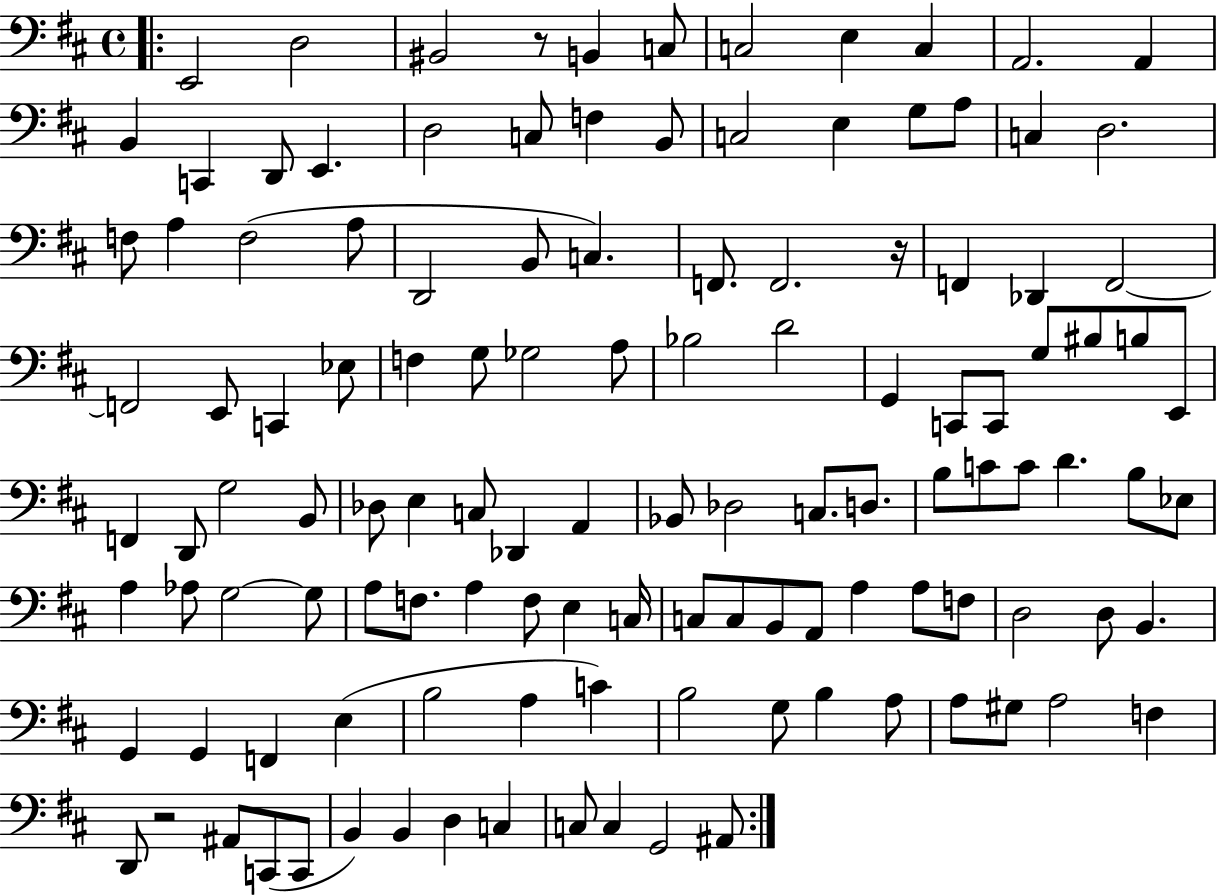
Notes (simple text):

E2/h D3/h B#2/h R/e B2/q C3/e C3/h E3/q C3/q A2/h. A2/q B2/q C2/q D2/e E2/q. D3/h C3/e F3/q B2/e C3/h E3/q G3/e A3/e C3/q D3/h. F3/e A3/q F3/h A3/e D2/h B2/e C3/q. F2/e. F2/h. R/s F2/q Db2/q F2/h F2/h E2/e C2/q Eb3/e F3/q G3/e Gb3/h A3/e Bb3/h D4/h G2/q C2/e C2/e G3/e B#3/e B3/e E2/e F2/q D2/e G3/h B2/e Db3/e E3/q C3/e Db2/q A2/q Bb2/e Db3/h C3/e. D3/e. B3/e C4/e C4/e D4/q. B3/e Eb3/e A3/q Ab3/e G3/h G3/e A3/e F3/e. A3/q F3/e E3/q C3/s C3/e C3/e B2/e A2/e A3/q A3/e F3/e D3/h D3/e B2/q. G2/q G2/q F2/q E3/q B3/h A3/q C4/q B3/h G3/e B3/q A3/e A3/e G#3/e A3/h F3/q D2/e R/h A#2/e C2/e C2/e B2/q B2/q D3/q C3/q C3/e C3/q G2/h A#2/e